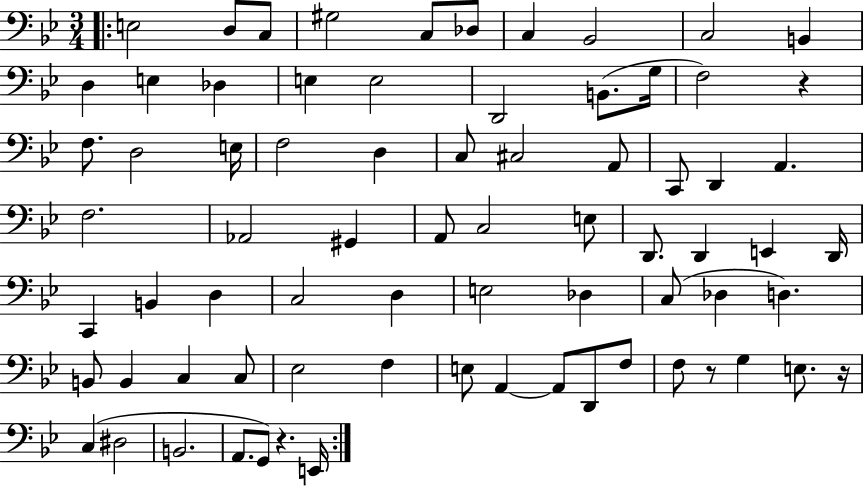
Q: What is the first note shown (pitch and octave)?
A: E3